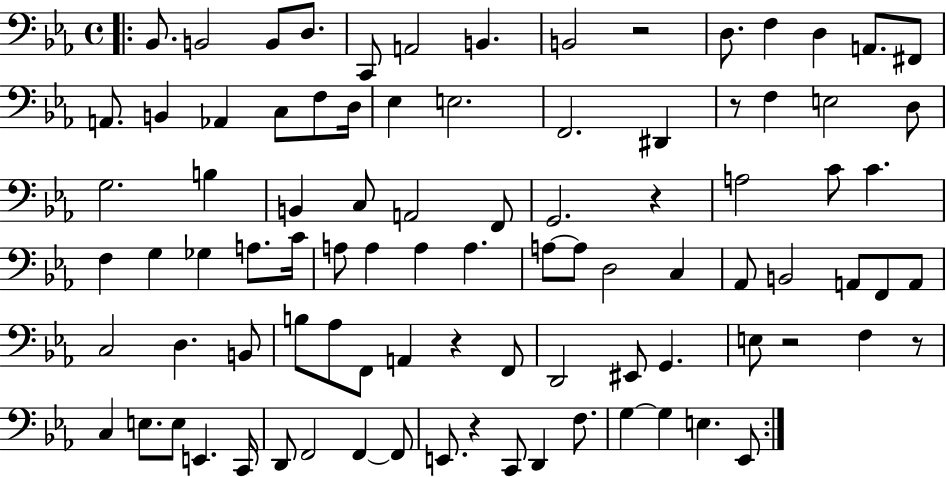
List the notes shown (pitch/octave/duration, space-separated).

Bb2/e. B2/h B2/e D3/e. C2/e A2/h B2/q. B2/h R/h D3/e. F3/q D3/q A2/e. F#2/e A2/e. B2/q Ab2/q C3/e F3/e D3/s Eb3/q E3/h. F2/h. D#2/q R/e F3/q E3/h D3/e G3/h. B3/q B2/q C3/e A2/h F2/e G2/h. R/q A3/h C4/e C4/q. F3/q G3/q Gb3/q A3/e. C4/s A3/e A3/q A3/q A3/q. A3/e A3/e D3/h C3/q Ab2/e B2/h A2/e F2/e A2/e C3/h D3/q. B2/e B3/e Ab3/e F2/e A2/q R/q F2/e D2/h E#2/e G2/q. E3/e R/h F3/q R/e C3/q E3/e. E3/e E2/q. C2/s D2/e F2/h F2/q F2/e E2/e. R/q C2/e D2/q F3/e. G3/q G3/q E3/q. Eb2/e